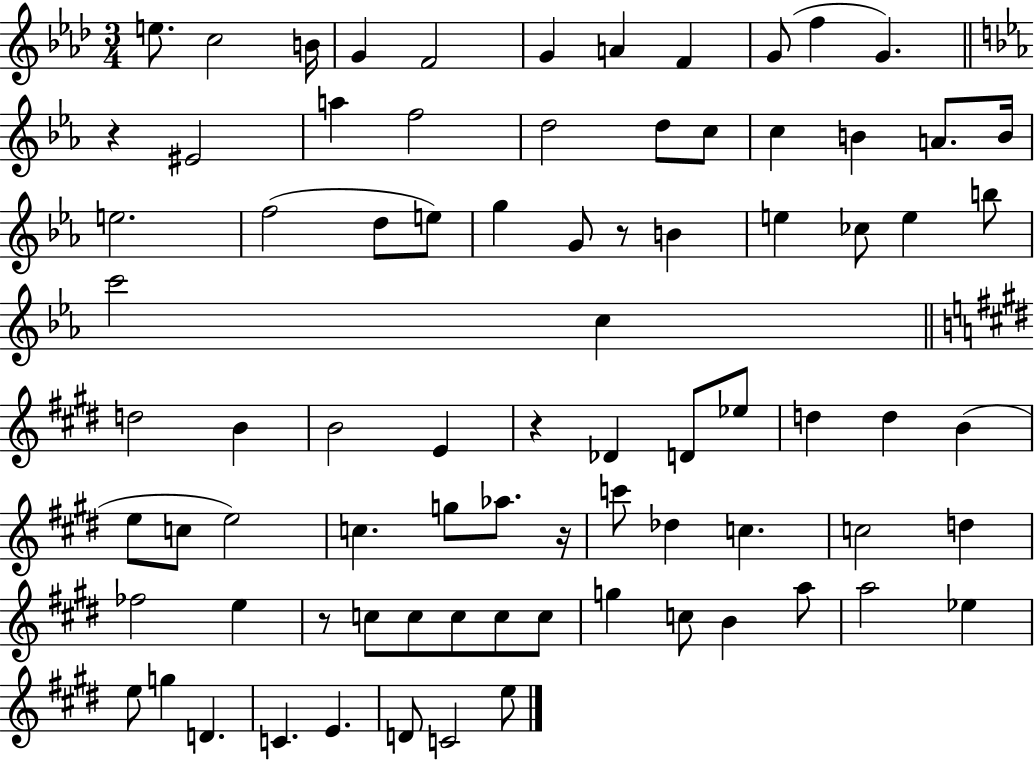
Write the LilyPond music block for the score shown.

{
  \clef treble
  \numericTimeSignature
  \time 3/4
  \key aes \major
  e''8. c''2 b'16 | g'4 f'2 | g'4 a'4 f'4 | g'8( f''4 g'4.) | \break \bar "||" \break \key ees \major r4 eis'2 | a''4 f''2 | d''2 d''8 c''8 | c''4 b'4 a'8. b'16 | \break e''2. | f''2( d''8 e''8) | g''4 g'8 r8 b'4 | e''4 ces''8 e''4 b''8 | \break c'''2 c''4 | \bar "||" \break \key e \major d''2 b'4 | b'2 e'4 | r4 des'4 d'8 ees''8 | d''4 d''4 b'4( | \break e''8 c''8 e''2) | c''4. g''8 aes''8. r16 | c'''8 des''4 c''4. | c''2 d''4 | \break fes''2 e''4 | r8 c''8 c''8 c''8 c''8 c''8 | g''4 c''8 b'4 a''8 | a''2 ees''4 | \break e''8 g''4 d'4. | c'4. e'4. | d'8 c'2 e''8 | \bar "|."
}